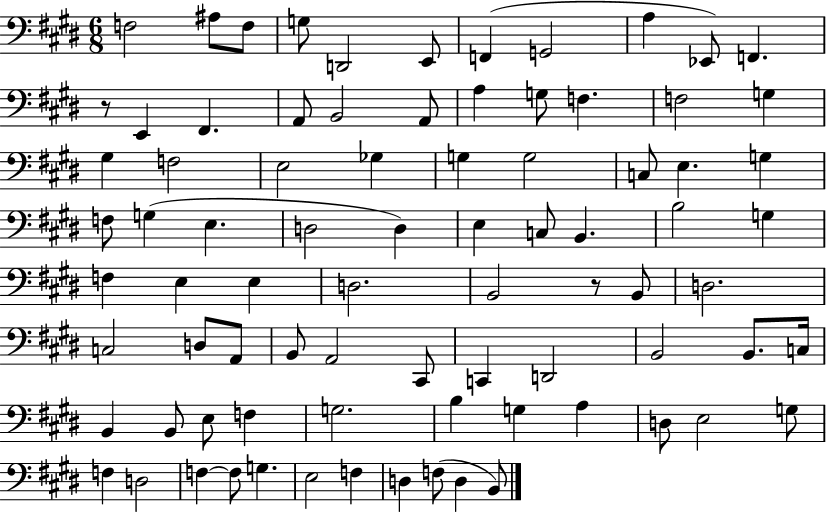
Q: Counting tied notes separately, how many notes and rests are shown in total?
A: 82